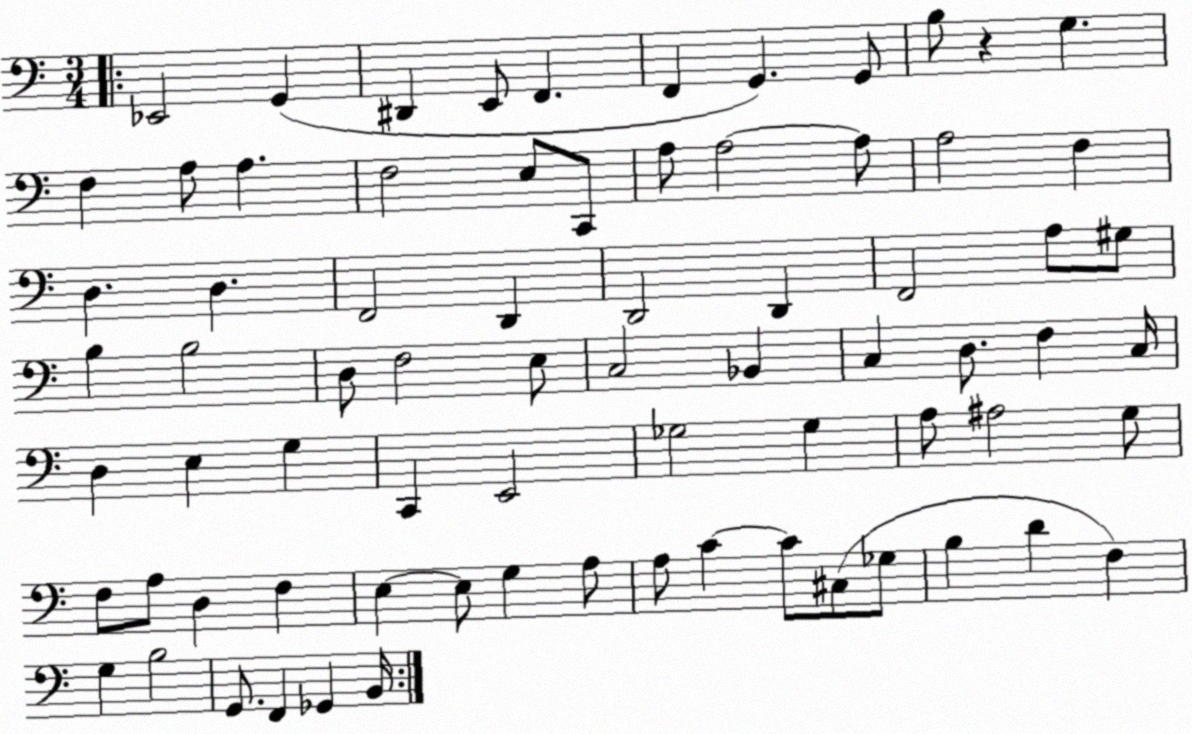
X:1
T:
M:3/4
L:1/8
K:C clef=bass
|: _E,,4 (G,,2 | ^D,,2 E,, F,,3 | F,,2 G,,3) G,, | B, z2 G,3 |
F,2 A, A,3 | F,4 E, C,, | A, A,4- A, | A,4 F,2 |
D,3 D,3 | F,,4 D,,2 | D,,4 D,,2 | F,,4 A, ^G, |
B,2 B,4 | D, F,4 E, | C,4 _B,,2 | C,2 D,3/2 F,2 C,/2 |
D,2 E,2 G,2 | C,,2 E,,4 | _G,4 _G,2 | A, ^A,4 G, |
F, A, D,2 F,2 | E,2- E, G,2 A, | A, C2- C (^C, _G, | B,2 D2 F,2) |
G,2 B,4 | G,,3/2 F,,2 _G,,2 B,,/2 :|